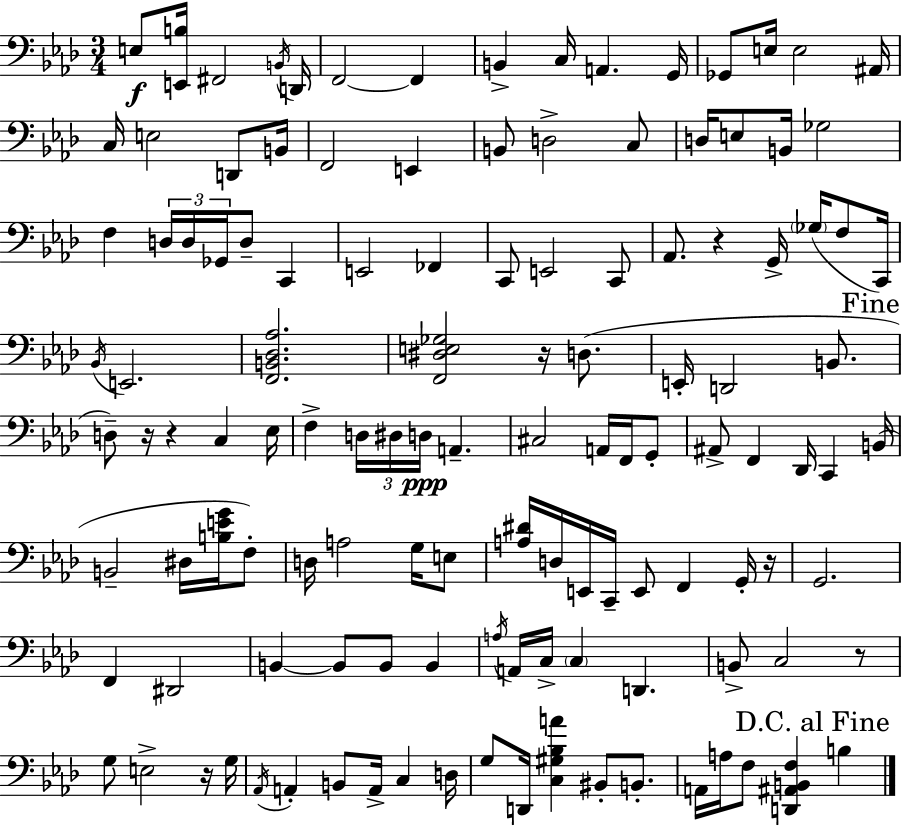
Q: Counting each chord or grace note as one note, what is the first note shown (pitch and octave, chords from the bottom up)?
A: E3